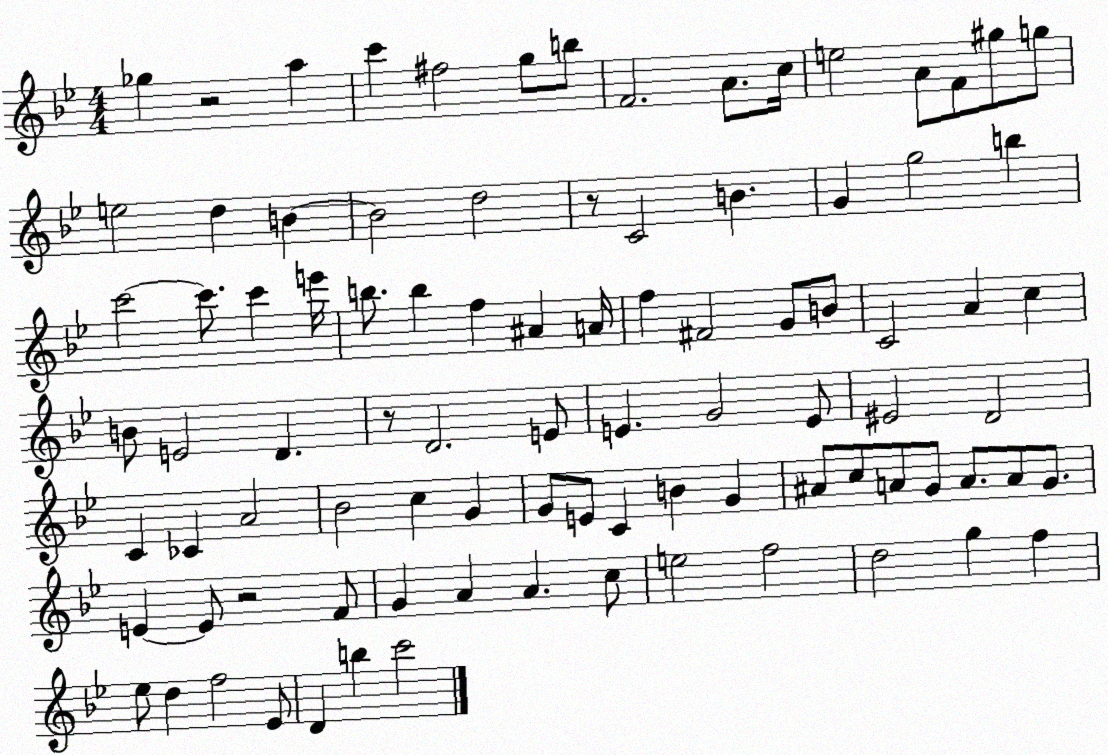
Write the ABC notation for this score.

X:1
T:
M:4/4
L:1/8
K:Bb
_g2 z4 a2 | c'2 ^f4 g =b | F6 A3/2 c/2 | =e4 A F ^g =g |
=e4 d2 =B2- | =B4 d4 | z C4 =B3 | G2 g4 =b2 |
c'4- c'3/2 c'2 =e'/2 | =b3/2 =b2 f2 ^A2 =A/2 | f2 ^F4 G =B | C4 A2 c2 |
=B =E4 D3 | z D6 =E | =E3 G4 =E | ^E4 D4 |
C2 _C2 A4 | B4 c2 G2 | G =E C2 =B2 G2 | ^A c =A G =A3/2 =A G3/2 |
=E2- =E z4 F | G2 A2 A3 c | =e4 f4 | d4 g2 f2 |
e d2 f4 E | D2 =b2 c'4 |]